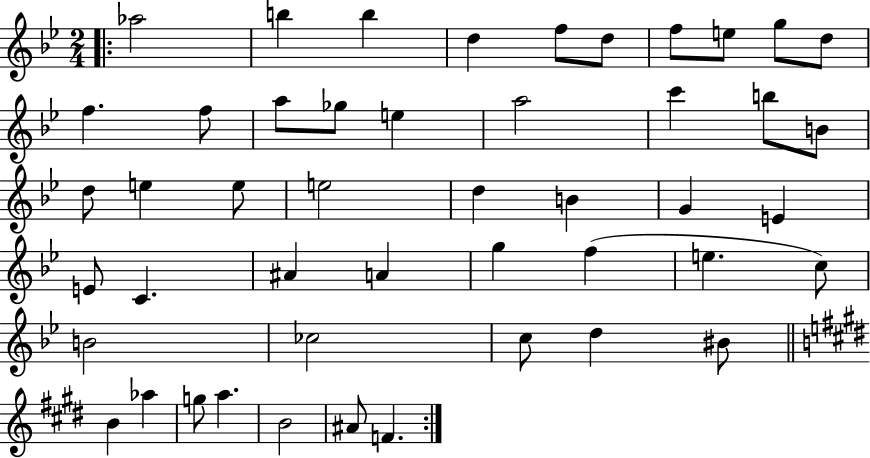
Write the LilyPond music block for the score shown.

{
  \clef treble
  \numericTimeSignature
  \time 2/4
  \key bes \major
  \repeat volta 2 { \bar ".|:" aes''2 | b''4 b''4 | d''4 f''8 d''8 | f''8 e''8 g''8 d''8 | \break f''4. f''8 | a''8 ges''8 e''4 | a''2 | c'''4 b''8 b'8 | \break d''8 e''4 e''8 | e''2 | d''4 b'4 | g'4 e'4 | \break e'8 c'4. | ais'4 a'4 | g''4 f''4( | e''4. c''8) | \break b'2 | ces''2 | c''8 d''4 bis'8 | \bar "||" \break \key e \major b'4 aes''4 | g''8 a''4. | b'2 | ais'8 f'4. | \break }
}